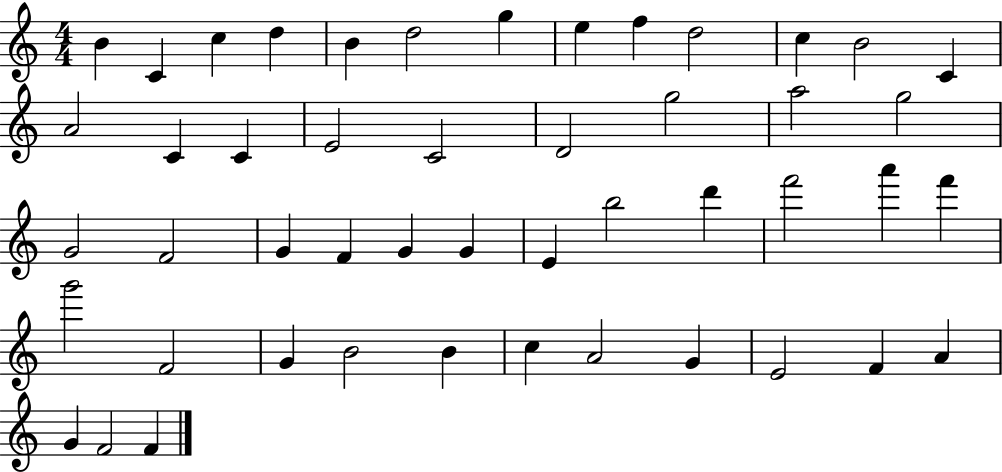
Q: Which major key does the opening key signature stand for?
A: C major